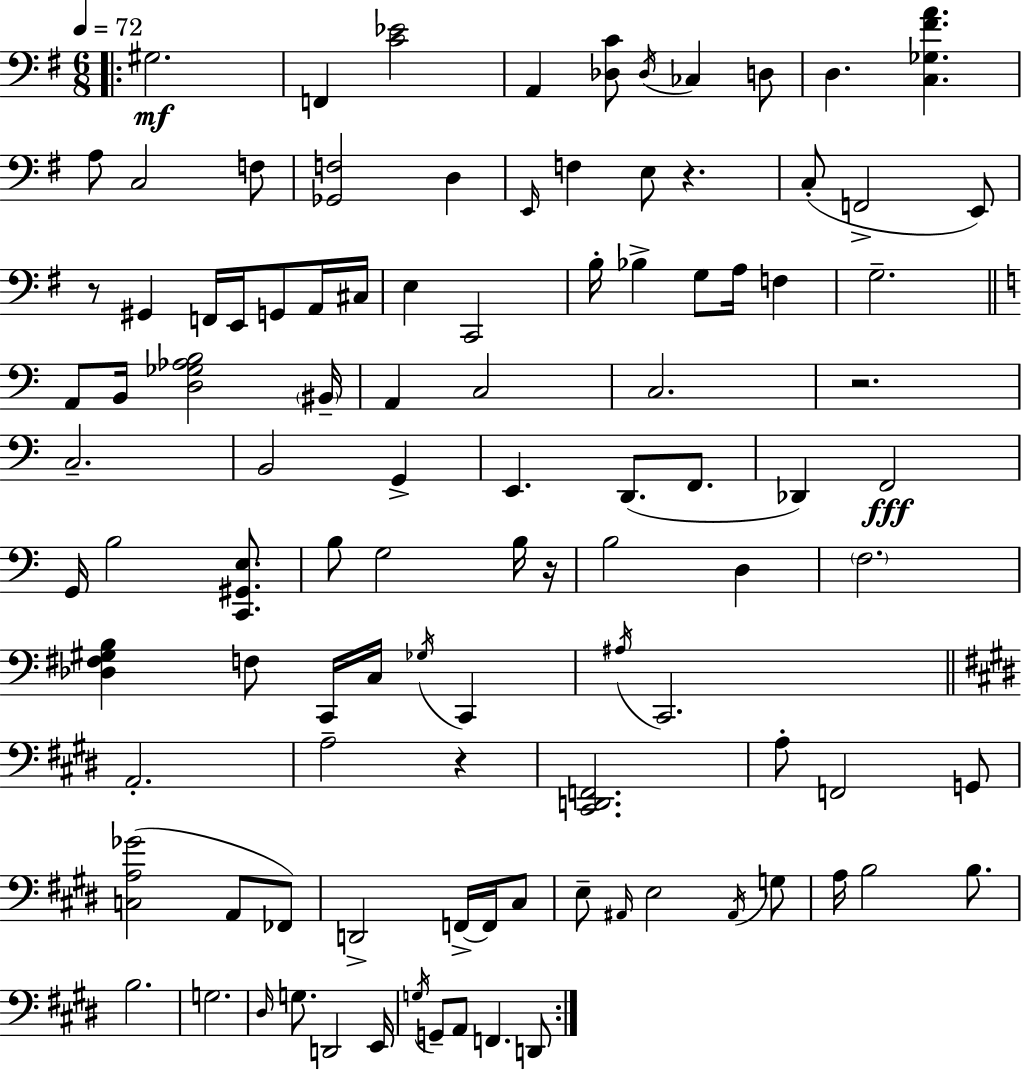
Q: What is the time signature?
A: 6/8